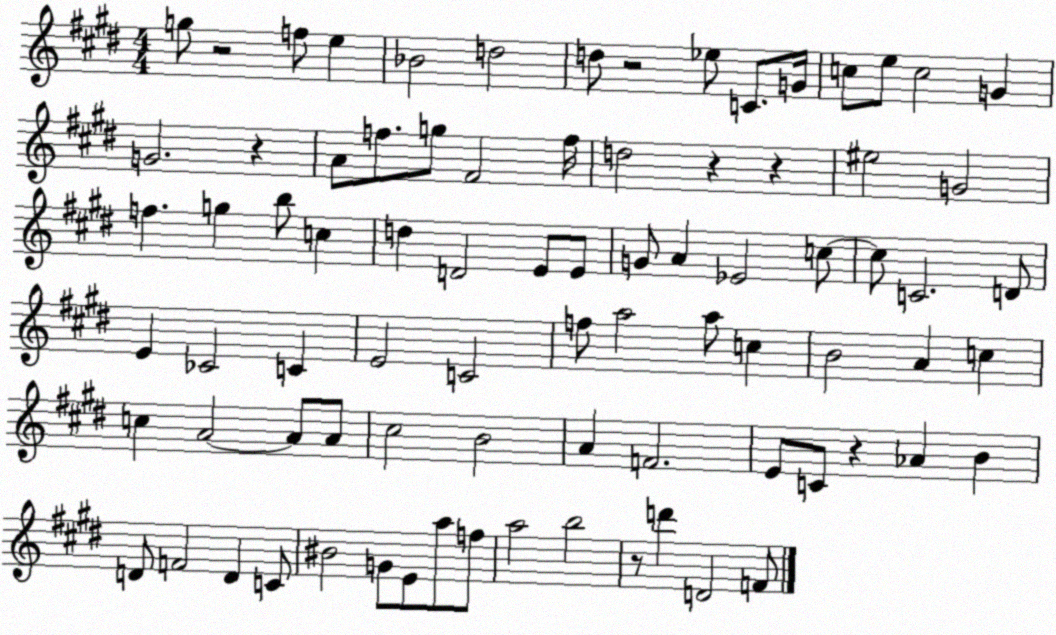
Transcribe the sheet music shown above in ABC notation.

X:1
T:
M:4/4
L:1/8
K:E
=g z4 =f e2 | _B4 =d4 | =d z4 _e =C3/2 =G/2 | =c e =c4 =G2 |
=G6 z2 | A =f3/2 =g ^F4 =f/2 | =d4 z2 z2 | ^e4 =G4 |
=f3 =g2 b =c2 | =d2 =D4 E E | =G A2 _E4 =c- | =c =C6 =D |
E2 _C4 =C2 | E4 =C4 | =f a4 a =c2 | B4 A2 =c2 |
=c2 A4- A A | c4 B4 | A2 =F6 | E =C z2 _A2 B2 |
=D =F4 =D2 =C | ^B4 =G E a =f | a4 b4 | z =d'2 =D4 =F |]